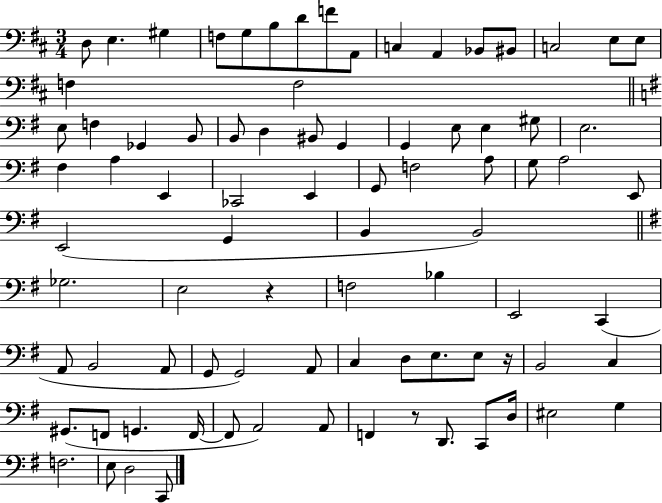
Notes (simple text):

D3/e E3/q. G#3/q F3/e G3/e B3/e D4/e F4/e A2/e C3/q A2/q Bb2/e B#2/e C3/h E3/e E3/e F3/q F3/h E3/e F3/q Gb2/q B2/e B2/e D3/q B#2/e G2/q G2/q E3/e E3/q G#3/e E3/h. F#3/q A3/q E2/q Cb2/h E2/q G2/e F3/h A3/e G3/e A3/h E2/e E2/h G2/q B2/q B2/h Gb3/h. E3/h R/q F3/h Bb3/q E2/h C2/q A2/e B2/h A2/e G2/e G2/h A2/e C3/q D3/e E3/e. E3/e R/s B2/h C3/q G#2/e. F2/e G2/q. F2/s F2/e A2/h A2/e F2/q R/e D2/e. C2/e D3/s E#3/h G3/q F3/h. E3/e D3/h C2/e